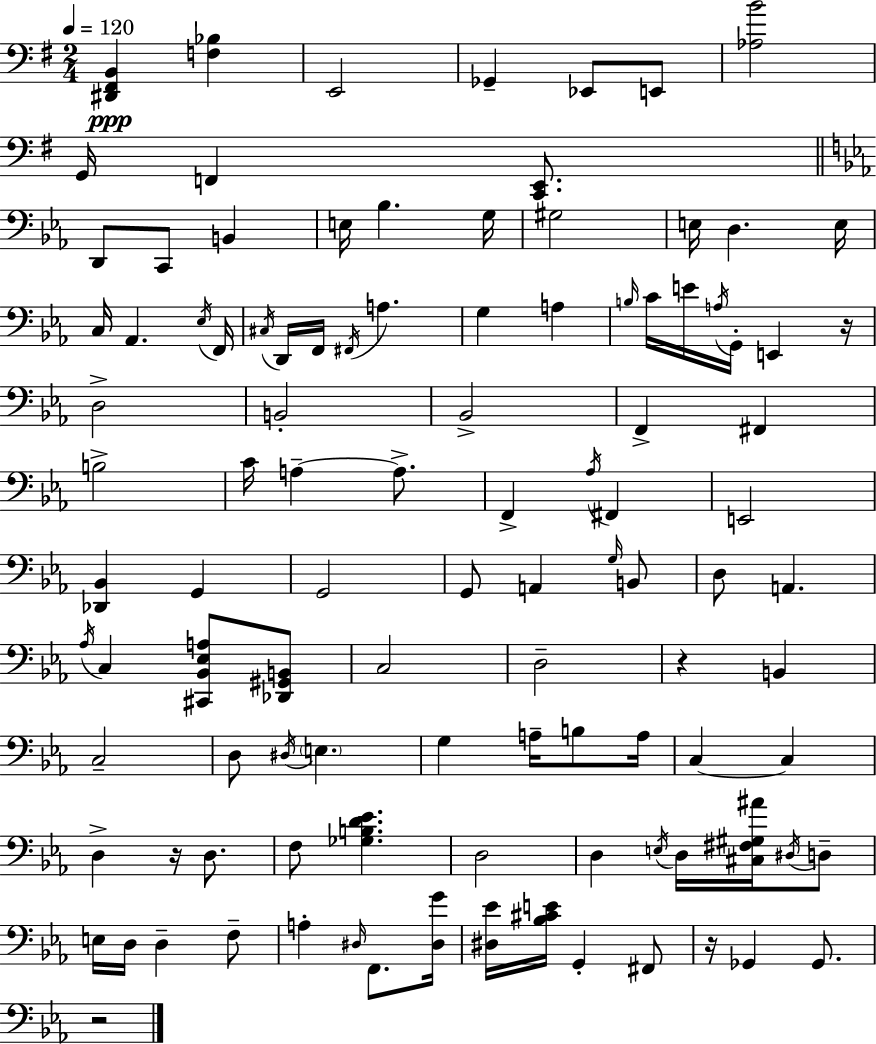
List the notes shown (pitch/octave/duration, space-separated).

[D#2,F#2,B2]/q [F3,Bb3]/q E2/h Gb2/q Eb2/e E2/e [Ab3,B4]/h G2/s F2/q [C2,E2]/e. D2/e C2/e B2/q E3/s Bb3/q. G3/s G#3/h E3/s D3/q. E3/s C3/s Ab2/q. {Eb3/s} F2/s {C#3/s} D2/s F2/s {F#2/s} A3/q. G3/q A3/q {B3/s} C4/s E4/s {A3/s} G2/s E2/q R/s D3/h B2/h Bb2/h F2/q F#2/q B3/h C4/s A3/q A3/e. F2/q {Ab3/s} F#2/q E2/h [Db2,Bb2]/q G2/q G2/h G2/e A2/q {G3/s} B2/e D3/e A2/q. {Ab3/s} C3/q [C#2,Bb2,Eb3,A3]/e [Db2,G#2,B2]/e C3/h D3/h R/q B2/q C3/h D3/e {D#3/s} E3/q. G3/q A3/s B3/e A3/s C3/q C3/q D3/q R/s D3/e. F3/e [Gb3,B3,D4,Eb4]/q. D3/h D3/q {E3/s} D3/s [C#3,F#3,G#3,A#4]/s {D#3/s} D3/e E3/s D3/s D3/q F3/e A3/q {D#3/s} F2/e. [D#3,G4]/s [D#3,Eb4]/s [Bb3,C#4,E4]/s G2/q F#2/e R/s Gb2/q Gb2/e. R/h